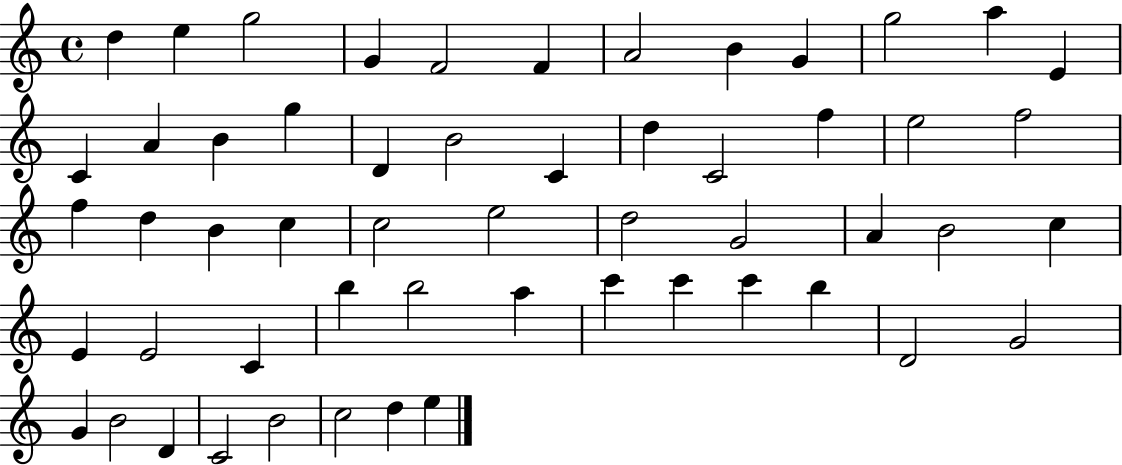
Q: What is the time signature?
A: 4/4